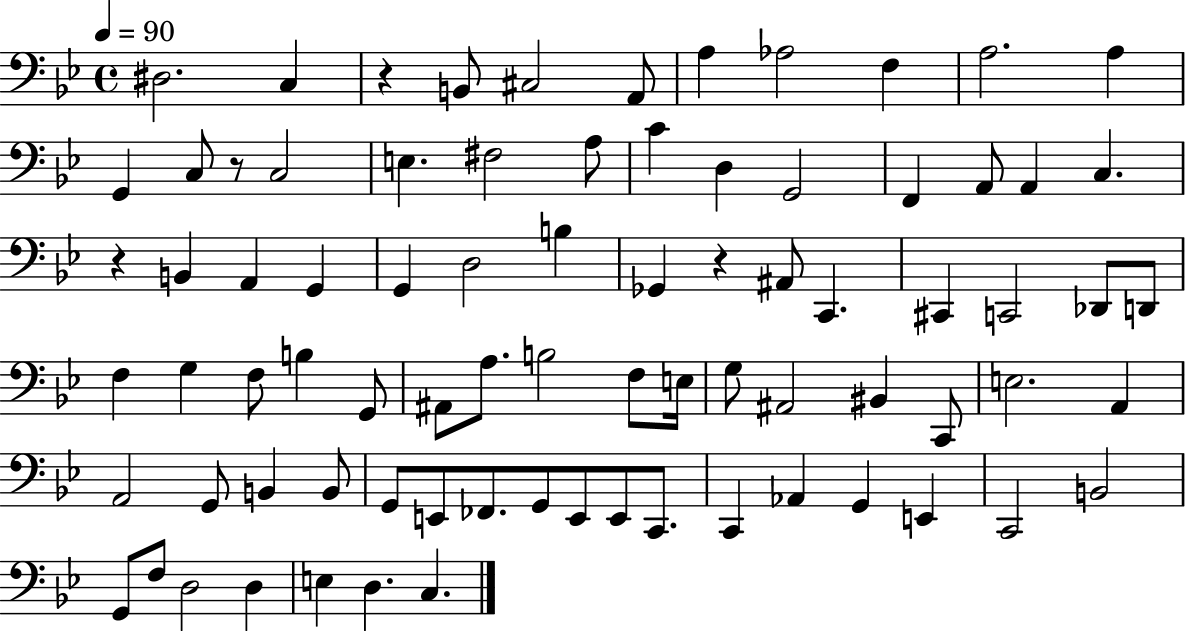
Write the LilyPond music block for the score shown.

{
  \clef bass
  \time 4/4
  \defaultTimeSignature
  \key bes \major
  \tempo 4 = 90
  dis2. c4 | r4 b,8 cis2 a,8 | a4 aes2 f4 | a2. a4 | \break g,4 c8 r8 c2 | e4. fis2 a8 | c'4 d4 g,2 | f,4 a,8 a,4 c4. | \break r4 b,4 a,4 g,4 | g,4 d2 b4 | ges,4 r4 ais,8 c,4. | cis,4 c,2 des,8 d,8 | \break f4 g4 f8 b4 g,8 | ais,8 a8. b2 f8 e16 | g8 ais,2 bis,4 c,8 | e2. a,4 | \break a,2 g,8 b,4 b,8 | g,8 e,8 fes,8. g,8 e,8 e,8 c,8. | c,4 aes,4 g,4 e,4 | c,2 b,2 | \break g,8 f8 d2 d4 | e4 d4. c4. | \bar "|."
}